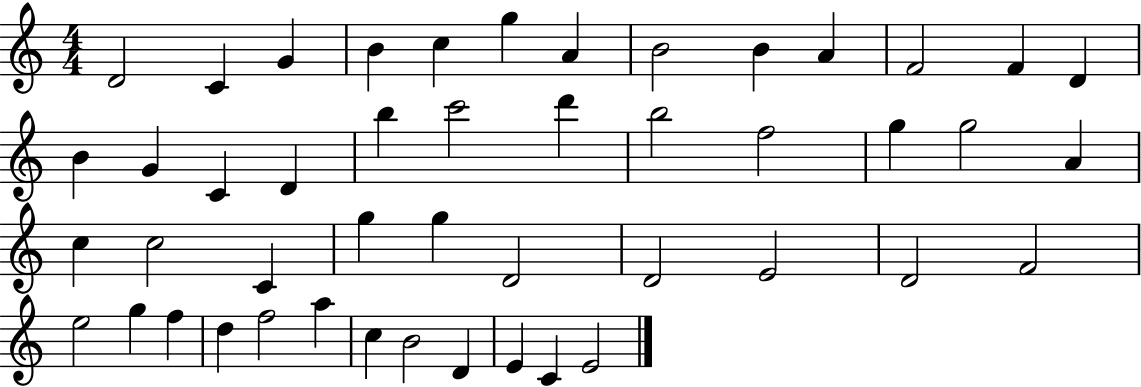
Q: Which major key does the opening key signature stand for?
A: C major